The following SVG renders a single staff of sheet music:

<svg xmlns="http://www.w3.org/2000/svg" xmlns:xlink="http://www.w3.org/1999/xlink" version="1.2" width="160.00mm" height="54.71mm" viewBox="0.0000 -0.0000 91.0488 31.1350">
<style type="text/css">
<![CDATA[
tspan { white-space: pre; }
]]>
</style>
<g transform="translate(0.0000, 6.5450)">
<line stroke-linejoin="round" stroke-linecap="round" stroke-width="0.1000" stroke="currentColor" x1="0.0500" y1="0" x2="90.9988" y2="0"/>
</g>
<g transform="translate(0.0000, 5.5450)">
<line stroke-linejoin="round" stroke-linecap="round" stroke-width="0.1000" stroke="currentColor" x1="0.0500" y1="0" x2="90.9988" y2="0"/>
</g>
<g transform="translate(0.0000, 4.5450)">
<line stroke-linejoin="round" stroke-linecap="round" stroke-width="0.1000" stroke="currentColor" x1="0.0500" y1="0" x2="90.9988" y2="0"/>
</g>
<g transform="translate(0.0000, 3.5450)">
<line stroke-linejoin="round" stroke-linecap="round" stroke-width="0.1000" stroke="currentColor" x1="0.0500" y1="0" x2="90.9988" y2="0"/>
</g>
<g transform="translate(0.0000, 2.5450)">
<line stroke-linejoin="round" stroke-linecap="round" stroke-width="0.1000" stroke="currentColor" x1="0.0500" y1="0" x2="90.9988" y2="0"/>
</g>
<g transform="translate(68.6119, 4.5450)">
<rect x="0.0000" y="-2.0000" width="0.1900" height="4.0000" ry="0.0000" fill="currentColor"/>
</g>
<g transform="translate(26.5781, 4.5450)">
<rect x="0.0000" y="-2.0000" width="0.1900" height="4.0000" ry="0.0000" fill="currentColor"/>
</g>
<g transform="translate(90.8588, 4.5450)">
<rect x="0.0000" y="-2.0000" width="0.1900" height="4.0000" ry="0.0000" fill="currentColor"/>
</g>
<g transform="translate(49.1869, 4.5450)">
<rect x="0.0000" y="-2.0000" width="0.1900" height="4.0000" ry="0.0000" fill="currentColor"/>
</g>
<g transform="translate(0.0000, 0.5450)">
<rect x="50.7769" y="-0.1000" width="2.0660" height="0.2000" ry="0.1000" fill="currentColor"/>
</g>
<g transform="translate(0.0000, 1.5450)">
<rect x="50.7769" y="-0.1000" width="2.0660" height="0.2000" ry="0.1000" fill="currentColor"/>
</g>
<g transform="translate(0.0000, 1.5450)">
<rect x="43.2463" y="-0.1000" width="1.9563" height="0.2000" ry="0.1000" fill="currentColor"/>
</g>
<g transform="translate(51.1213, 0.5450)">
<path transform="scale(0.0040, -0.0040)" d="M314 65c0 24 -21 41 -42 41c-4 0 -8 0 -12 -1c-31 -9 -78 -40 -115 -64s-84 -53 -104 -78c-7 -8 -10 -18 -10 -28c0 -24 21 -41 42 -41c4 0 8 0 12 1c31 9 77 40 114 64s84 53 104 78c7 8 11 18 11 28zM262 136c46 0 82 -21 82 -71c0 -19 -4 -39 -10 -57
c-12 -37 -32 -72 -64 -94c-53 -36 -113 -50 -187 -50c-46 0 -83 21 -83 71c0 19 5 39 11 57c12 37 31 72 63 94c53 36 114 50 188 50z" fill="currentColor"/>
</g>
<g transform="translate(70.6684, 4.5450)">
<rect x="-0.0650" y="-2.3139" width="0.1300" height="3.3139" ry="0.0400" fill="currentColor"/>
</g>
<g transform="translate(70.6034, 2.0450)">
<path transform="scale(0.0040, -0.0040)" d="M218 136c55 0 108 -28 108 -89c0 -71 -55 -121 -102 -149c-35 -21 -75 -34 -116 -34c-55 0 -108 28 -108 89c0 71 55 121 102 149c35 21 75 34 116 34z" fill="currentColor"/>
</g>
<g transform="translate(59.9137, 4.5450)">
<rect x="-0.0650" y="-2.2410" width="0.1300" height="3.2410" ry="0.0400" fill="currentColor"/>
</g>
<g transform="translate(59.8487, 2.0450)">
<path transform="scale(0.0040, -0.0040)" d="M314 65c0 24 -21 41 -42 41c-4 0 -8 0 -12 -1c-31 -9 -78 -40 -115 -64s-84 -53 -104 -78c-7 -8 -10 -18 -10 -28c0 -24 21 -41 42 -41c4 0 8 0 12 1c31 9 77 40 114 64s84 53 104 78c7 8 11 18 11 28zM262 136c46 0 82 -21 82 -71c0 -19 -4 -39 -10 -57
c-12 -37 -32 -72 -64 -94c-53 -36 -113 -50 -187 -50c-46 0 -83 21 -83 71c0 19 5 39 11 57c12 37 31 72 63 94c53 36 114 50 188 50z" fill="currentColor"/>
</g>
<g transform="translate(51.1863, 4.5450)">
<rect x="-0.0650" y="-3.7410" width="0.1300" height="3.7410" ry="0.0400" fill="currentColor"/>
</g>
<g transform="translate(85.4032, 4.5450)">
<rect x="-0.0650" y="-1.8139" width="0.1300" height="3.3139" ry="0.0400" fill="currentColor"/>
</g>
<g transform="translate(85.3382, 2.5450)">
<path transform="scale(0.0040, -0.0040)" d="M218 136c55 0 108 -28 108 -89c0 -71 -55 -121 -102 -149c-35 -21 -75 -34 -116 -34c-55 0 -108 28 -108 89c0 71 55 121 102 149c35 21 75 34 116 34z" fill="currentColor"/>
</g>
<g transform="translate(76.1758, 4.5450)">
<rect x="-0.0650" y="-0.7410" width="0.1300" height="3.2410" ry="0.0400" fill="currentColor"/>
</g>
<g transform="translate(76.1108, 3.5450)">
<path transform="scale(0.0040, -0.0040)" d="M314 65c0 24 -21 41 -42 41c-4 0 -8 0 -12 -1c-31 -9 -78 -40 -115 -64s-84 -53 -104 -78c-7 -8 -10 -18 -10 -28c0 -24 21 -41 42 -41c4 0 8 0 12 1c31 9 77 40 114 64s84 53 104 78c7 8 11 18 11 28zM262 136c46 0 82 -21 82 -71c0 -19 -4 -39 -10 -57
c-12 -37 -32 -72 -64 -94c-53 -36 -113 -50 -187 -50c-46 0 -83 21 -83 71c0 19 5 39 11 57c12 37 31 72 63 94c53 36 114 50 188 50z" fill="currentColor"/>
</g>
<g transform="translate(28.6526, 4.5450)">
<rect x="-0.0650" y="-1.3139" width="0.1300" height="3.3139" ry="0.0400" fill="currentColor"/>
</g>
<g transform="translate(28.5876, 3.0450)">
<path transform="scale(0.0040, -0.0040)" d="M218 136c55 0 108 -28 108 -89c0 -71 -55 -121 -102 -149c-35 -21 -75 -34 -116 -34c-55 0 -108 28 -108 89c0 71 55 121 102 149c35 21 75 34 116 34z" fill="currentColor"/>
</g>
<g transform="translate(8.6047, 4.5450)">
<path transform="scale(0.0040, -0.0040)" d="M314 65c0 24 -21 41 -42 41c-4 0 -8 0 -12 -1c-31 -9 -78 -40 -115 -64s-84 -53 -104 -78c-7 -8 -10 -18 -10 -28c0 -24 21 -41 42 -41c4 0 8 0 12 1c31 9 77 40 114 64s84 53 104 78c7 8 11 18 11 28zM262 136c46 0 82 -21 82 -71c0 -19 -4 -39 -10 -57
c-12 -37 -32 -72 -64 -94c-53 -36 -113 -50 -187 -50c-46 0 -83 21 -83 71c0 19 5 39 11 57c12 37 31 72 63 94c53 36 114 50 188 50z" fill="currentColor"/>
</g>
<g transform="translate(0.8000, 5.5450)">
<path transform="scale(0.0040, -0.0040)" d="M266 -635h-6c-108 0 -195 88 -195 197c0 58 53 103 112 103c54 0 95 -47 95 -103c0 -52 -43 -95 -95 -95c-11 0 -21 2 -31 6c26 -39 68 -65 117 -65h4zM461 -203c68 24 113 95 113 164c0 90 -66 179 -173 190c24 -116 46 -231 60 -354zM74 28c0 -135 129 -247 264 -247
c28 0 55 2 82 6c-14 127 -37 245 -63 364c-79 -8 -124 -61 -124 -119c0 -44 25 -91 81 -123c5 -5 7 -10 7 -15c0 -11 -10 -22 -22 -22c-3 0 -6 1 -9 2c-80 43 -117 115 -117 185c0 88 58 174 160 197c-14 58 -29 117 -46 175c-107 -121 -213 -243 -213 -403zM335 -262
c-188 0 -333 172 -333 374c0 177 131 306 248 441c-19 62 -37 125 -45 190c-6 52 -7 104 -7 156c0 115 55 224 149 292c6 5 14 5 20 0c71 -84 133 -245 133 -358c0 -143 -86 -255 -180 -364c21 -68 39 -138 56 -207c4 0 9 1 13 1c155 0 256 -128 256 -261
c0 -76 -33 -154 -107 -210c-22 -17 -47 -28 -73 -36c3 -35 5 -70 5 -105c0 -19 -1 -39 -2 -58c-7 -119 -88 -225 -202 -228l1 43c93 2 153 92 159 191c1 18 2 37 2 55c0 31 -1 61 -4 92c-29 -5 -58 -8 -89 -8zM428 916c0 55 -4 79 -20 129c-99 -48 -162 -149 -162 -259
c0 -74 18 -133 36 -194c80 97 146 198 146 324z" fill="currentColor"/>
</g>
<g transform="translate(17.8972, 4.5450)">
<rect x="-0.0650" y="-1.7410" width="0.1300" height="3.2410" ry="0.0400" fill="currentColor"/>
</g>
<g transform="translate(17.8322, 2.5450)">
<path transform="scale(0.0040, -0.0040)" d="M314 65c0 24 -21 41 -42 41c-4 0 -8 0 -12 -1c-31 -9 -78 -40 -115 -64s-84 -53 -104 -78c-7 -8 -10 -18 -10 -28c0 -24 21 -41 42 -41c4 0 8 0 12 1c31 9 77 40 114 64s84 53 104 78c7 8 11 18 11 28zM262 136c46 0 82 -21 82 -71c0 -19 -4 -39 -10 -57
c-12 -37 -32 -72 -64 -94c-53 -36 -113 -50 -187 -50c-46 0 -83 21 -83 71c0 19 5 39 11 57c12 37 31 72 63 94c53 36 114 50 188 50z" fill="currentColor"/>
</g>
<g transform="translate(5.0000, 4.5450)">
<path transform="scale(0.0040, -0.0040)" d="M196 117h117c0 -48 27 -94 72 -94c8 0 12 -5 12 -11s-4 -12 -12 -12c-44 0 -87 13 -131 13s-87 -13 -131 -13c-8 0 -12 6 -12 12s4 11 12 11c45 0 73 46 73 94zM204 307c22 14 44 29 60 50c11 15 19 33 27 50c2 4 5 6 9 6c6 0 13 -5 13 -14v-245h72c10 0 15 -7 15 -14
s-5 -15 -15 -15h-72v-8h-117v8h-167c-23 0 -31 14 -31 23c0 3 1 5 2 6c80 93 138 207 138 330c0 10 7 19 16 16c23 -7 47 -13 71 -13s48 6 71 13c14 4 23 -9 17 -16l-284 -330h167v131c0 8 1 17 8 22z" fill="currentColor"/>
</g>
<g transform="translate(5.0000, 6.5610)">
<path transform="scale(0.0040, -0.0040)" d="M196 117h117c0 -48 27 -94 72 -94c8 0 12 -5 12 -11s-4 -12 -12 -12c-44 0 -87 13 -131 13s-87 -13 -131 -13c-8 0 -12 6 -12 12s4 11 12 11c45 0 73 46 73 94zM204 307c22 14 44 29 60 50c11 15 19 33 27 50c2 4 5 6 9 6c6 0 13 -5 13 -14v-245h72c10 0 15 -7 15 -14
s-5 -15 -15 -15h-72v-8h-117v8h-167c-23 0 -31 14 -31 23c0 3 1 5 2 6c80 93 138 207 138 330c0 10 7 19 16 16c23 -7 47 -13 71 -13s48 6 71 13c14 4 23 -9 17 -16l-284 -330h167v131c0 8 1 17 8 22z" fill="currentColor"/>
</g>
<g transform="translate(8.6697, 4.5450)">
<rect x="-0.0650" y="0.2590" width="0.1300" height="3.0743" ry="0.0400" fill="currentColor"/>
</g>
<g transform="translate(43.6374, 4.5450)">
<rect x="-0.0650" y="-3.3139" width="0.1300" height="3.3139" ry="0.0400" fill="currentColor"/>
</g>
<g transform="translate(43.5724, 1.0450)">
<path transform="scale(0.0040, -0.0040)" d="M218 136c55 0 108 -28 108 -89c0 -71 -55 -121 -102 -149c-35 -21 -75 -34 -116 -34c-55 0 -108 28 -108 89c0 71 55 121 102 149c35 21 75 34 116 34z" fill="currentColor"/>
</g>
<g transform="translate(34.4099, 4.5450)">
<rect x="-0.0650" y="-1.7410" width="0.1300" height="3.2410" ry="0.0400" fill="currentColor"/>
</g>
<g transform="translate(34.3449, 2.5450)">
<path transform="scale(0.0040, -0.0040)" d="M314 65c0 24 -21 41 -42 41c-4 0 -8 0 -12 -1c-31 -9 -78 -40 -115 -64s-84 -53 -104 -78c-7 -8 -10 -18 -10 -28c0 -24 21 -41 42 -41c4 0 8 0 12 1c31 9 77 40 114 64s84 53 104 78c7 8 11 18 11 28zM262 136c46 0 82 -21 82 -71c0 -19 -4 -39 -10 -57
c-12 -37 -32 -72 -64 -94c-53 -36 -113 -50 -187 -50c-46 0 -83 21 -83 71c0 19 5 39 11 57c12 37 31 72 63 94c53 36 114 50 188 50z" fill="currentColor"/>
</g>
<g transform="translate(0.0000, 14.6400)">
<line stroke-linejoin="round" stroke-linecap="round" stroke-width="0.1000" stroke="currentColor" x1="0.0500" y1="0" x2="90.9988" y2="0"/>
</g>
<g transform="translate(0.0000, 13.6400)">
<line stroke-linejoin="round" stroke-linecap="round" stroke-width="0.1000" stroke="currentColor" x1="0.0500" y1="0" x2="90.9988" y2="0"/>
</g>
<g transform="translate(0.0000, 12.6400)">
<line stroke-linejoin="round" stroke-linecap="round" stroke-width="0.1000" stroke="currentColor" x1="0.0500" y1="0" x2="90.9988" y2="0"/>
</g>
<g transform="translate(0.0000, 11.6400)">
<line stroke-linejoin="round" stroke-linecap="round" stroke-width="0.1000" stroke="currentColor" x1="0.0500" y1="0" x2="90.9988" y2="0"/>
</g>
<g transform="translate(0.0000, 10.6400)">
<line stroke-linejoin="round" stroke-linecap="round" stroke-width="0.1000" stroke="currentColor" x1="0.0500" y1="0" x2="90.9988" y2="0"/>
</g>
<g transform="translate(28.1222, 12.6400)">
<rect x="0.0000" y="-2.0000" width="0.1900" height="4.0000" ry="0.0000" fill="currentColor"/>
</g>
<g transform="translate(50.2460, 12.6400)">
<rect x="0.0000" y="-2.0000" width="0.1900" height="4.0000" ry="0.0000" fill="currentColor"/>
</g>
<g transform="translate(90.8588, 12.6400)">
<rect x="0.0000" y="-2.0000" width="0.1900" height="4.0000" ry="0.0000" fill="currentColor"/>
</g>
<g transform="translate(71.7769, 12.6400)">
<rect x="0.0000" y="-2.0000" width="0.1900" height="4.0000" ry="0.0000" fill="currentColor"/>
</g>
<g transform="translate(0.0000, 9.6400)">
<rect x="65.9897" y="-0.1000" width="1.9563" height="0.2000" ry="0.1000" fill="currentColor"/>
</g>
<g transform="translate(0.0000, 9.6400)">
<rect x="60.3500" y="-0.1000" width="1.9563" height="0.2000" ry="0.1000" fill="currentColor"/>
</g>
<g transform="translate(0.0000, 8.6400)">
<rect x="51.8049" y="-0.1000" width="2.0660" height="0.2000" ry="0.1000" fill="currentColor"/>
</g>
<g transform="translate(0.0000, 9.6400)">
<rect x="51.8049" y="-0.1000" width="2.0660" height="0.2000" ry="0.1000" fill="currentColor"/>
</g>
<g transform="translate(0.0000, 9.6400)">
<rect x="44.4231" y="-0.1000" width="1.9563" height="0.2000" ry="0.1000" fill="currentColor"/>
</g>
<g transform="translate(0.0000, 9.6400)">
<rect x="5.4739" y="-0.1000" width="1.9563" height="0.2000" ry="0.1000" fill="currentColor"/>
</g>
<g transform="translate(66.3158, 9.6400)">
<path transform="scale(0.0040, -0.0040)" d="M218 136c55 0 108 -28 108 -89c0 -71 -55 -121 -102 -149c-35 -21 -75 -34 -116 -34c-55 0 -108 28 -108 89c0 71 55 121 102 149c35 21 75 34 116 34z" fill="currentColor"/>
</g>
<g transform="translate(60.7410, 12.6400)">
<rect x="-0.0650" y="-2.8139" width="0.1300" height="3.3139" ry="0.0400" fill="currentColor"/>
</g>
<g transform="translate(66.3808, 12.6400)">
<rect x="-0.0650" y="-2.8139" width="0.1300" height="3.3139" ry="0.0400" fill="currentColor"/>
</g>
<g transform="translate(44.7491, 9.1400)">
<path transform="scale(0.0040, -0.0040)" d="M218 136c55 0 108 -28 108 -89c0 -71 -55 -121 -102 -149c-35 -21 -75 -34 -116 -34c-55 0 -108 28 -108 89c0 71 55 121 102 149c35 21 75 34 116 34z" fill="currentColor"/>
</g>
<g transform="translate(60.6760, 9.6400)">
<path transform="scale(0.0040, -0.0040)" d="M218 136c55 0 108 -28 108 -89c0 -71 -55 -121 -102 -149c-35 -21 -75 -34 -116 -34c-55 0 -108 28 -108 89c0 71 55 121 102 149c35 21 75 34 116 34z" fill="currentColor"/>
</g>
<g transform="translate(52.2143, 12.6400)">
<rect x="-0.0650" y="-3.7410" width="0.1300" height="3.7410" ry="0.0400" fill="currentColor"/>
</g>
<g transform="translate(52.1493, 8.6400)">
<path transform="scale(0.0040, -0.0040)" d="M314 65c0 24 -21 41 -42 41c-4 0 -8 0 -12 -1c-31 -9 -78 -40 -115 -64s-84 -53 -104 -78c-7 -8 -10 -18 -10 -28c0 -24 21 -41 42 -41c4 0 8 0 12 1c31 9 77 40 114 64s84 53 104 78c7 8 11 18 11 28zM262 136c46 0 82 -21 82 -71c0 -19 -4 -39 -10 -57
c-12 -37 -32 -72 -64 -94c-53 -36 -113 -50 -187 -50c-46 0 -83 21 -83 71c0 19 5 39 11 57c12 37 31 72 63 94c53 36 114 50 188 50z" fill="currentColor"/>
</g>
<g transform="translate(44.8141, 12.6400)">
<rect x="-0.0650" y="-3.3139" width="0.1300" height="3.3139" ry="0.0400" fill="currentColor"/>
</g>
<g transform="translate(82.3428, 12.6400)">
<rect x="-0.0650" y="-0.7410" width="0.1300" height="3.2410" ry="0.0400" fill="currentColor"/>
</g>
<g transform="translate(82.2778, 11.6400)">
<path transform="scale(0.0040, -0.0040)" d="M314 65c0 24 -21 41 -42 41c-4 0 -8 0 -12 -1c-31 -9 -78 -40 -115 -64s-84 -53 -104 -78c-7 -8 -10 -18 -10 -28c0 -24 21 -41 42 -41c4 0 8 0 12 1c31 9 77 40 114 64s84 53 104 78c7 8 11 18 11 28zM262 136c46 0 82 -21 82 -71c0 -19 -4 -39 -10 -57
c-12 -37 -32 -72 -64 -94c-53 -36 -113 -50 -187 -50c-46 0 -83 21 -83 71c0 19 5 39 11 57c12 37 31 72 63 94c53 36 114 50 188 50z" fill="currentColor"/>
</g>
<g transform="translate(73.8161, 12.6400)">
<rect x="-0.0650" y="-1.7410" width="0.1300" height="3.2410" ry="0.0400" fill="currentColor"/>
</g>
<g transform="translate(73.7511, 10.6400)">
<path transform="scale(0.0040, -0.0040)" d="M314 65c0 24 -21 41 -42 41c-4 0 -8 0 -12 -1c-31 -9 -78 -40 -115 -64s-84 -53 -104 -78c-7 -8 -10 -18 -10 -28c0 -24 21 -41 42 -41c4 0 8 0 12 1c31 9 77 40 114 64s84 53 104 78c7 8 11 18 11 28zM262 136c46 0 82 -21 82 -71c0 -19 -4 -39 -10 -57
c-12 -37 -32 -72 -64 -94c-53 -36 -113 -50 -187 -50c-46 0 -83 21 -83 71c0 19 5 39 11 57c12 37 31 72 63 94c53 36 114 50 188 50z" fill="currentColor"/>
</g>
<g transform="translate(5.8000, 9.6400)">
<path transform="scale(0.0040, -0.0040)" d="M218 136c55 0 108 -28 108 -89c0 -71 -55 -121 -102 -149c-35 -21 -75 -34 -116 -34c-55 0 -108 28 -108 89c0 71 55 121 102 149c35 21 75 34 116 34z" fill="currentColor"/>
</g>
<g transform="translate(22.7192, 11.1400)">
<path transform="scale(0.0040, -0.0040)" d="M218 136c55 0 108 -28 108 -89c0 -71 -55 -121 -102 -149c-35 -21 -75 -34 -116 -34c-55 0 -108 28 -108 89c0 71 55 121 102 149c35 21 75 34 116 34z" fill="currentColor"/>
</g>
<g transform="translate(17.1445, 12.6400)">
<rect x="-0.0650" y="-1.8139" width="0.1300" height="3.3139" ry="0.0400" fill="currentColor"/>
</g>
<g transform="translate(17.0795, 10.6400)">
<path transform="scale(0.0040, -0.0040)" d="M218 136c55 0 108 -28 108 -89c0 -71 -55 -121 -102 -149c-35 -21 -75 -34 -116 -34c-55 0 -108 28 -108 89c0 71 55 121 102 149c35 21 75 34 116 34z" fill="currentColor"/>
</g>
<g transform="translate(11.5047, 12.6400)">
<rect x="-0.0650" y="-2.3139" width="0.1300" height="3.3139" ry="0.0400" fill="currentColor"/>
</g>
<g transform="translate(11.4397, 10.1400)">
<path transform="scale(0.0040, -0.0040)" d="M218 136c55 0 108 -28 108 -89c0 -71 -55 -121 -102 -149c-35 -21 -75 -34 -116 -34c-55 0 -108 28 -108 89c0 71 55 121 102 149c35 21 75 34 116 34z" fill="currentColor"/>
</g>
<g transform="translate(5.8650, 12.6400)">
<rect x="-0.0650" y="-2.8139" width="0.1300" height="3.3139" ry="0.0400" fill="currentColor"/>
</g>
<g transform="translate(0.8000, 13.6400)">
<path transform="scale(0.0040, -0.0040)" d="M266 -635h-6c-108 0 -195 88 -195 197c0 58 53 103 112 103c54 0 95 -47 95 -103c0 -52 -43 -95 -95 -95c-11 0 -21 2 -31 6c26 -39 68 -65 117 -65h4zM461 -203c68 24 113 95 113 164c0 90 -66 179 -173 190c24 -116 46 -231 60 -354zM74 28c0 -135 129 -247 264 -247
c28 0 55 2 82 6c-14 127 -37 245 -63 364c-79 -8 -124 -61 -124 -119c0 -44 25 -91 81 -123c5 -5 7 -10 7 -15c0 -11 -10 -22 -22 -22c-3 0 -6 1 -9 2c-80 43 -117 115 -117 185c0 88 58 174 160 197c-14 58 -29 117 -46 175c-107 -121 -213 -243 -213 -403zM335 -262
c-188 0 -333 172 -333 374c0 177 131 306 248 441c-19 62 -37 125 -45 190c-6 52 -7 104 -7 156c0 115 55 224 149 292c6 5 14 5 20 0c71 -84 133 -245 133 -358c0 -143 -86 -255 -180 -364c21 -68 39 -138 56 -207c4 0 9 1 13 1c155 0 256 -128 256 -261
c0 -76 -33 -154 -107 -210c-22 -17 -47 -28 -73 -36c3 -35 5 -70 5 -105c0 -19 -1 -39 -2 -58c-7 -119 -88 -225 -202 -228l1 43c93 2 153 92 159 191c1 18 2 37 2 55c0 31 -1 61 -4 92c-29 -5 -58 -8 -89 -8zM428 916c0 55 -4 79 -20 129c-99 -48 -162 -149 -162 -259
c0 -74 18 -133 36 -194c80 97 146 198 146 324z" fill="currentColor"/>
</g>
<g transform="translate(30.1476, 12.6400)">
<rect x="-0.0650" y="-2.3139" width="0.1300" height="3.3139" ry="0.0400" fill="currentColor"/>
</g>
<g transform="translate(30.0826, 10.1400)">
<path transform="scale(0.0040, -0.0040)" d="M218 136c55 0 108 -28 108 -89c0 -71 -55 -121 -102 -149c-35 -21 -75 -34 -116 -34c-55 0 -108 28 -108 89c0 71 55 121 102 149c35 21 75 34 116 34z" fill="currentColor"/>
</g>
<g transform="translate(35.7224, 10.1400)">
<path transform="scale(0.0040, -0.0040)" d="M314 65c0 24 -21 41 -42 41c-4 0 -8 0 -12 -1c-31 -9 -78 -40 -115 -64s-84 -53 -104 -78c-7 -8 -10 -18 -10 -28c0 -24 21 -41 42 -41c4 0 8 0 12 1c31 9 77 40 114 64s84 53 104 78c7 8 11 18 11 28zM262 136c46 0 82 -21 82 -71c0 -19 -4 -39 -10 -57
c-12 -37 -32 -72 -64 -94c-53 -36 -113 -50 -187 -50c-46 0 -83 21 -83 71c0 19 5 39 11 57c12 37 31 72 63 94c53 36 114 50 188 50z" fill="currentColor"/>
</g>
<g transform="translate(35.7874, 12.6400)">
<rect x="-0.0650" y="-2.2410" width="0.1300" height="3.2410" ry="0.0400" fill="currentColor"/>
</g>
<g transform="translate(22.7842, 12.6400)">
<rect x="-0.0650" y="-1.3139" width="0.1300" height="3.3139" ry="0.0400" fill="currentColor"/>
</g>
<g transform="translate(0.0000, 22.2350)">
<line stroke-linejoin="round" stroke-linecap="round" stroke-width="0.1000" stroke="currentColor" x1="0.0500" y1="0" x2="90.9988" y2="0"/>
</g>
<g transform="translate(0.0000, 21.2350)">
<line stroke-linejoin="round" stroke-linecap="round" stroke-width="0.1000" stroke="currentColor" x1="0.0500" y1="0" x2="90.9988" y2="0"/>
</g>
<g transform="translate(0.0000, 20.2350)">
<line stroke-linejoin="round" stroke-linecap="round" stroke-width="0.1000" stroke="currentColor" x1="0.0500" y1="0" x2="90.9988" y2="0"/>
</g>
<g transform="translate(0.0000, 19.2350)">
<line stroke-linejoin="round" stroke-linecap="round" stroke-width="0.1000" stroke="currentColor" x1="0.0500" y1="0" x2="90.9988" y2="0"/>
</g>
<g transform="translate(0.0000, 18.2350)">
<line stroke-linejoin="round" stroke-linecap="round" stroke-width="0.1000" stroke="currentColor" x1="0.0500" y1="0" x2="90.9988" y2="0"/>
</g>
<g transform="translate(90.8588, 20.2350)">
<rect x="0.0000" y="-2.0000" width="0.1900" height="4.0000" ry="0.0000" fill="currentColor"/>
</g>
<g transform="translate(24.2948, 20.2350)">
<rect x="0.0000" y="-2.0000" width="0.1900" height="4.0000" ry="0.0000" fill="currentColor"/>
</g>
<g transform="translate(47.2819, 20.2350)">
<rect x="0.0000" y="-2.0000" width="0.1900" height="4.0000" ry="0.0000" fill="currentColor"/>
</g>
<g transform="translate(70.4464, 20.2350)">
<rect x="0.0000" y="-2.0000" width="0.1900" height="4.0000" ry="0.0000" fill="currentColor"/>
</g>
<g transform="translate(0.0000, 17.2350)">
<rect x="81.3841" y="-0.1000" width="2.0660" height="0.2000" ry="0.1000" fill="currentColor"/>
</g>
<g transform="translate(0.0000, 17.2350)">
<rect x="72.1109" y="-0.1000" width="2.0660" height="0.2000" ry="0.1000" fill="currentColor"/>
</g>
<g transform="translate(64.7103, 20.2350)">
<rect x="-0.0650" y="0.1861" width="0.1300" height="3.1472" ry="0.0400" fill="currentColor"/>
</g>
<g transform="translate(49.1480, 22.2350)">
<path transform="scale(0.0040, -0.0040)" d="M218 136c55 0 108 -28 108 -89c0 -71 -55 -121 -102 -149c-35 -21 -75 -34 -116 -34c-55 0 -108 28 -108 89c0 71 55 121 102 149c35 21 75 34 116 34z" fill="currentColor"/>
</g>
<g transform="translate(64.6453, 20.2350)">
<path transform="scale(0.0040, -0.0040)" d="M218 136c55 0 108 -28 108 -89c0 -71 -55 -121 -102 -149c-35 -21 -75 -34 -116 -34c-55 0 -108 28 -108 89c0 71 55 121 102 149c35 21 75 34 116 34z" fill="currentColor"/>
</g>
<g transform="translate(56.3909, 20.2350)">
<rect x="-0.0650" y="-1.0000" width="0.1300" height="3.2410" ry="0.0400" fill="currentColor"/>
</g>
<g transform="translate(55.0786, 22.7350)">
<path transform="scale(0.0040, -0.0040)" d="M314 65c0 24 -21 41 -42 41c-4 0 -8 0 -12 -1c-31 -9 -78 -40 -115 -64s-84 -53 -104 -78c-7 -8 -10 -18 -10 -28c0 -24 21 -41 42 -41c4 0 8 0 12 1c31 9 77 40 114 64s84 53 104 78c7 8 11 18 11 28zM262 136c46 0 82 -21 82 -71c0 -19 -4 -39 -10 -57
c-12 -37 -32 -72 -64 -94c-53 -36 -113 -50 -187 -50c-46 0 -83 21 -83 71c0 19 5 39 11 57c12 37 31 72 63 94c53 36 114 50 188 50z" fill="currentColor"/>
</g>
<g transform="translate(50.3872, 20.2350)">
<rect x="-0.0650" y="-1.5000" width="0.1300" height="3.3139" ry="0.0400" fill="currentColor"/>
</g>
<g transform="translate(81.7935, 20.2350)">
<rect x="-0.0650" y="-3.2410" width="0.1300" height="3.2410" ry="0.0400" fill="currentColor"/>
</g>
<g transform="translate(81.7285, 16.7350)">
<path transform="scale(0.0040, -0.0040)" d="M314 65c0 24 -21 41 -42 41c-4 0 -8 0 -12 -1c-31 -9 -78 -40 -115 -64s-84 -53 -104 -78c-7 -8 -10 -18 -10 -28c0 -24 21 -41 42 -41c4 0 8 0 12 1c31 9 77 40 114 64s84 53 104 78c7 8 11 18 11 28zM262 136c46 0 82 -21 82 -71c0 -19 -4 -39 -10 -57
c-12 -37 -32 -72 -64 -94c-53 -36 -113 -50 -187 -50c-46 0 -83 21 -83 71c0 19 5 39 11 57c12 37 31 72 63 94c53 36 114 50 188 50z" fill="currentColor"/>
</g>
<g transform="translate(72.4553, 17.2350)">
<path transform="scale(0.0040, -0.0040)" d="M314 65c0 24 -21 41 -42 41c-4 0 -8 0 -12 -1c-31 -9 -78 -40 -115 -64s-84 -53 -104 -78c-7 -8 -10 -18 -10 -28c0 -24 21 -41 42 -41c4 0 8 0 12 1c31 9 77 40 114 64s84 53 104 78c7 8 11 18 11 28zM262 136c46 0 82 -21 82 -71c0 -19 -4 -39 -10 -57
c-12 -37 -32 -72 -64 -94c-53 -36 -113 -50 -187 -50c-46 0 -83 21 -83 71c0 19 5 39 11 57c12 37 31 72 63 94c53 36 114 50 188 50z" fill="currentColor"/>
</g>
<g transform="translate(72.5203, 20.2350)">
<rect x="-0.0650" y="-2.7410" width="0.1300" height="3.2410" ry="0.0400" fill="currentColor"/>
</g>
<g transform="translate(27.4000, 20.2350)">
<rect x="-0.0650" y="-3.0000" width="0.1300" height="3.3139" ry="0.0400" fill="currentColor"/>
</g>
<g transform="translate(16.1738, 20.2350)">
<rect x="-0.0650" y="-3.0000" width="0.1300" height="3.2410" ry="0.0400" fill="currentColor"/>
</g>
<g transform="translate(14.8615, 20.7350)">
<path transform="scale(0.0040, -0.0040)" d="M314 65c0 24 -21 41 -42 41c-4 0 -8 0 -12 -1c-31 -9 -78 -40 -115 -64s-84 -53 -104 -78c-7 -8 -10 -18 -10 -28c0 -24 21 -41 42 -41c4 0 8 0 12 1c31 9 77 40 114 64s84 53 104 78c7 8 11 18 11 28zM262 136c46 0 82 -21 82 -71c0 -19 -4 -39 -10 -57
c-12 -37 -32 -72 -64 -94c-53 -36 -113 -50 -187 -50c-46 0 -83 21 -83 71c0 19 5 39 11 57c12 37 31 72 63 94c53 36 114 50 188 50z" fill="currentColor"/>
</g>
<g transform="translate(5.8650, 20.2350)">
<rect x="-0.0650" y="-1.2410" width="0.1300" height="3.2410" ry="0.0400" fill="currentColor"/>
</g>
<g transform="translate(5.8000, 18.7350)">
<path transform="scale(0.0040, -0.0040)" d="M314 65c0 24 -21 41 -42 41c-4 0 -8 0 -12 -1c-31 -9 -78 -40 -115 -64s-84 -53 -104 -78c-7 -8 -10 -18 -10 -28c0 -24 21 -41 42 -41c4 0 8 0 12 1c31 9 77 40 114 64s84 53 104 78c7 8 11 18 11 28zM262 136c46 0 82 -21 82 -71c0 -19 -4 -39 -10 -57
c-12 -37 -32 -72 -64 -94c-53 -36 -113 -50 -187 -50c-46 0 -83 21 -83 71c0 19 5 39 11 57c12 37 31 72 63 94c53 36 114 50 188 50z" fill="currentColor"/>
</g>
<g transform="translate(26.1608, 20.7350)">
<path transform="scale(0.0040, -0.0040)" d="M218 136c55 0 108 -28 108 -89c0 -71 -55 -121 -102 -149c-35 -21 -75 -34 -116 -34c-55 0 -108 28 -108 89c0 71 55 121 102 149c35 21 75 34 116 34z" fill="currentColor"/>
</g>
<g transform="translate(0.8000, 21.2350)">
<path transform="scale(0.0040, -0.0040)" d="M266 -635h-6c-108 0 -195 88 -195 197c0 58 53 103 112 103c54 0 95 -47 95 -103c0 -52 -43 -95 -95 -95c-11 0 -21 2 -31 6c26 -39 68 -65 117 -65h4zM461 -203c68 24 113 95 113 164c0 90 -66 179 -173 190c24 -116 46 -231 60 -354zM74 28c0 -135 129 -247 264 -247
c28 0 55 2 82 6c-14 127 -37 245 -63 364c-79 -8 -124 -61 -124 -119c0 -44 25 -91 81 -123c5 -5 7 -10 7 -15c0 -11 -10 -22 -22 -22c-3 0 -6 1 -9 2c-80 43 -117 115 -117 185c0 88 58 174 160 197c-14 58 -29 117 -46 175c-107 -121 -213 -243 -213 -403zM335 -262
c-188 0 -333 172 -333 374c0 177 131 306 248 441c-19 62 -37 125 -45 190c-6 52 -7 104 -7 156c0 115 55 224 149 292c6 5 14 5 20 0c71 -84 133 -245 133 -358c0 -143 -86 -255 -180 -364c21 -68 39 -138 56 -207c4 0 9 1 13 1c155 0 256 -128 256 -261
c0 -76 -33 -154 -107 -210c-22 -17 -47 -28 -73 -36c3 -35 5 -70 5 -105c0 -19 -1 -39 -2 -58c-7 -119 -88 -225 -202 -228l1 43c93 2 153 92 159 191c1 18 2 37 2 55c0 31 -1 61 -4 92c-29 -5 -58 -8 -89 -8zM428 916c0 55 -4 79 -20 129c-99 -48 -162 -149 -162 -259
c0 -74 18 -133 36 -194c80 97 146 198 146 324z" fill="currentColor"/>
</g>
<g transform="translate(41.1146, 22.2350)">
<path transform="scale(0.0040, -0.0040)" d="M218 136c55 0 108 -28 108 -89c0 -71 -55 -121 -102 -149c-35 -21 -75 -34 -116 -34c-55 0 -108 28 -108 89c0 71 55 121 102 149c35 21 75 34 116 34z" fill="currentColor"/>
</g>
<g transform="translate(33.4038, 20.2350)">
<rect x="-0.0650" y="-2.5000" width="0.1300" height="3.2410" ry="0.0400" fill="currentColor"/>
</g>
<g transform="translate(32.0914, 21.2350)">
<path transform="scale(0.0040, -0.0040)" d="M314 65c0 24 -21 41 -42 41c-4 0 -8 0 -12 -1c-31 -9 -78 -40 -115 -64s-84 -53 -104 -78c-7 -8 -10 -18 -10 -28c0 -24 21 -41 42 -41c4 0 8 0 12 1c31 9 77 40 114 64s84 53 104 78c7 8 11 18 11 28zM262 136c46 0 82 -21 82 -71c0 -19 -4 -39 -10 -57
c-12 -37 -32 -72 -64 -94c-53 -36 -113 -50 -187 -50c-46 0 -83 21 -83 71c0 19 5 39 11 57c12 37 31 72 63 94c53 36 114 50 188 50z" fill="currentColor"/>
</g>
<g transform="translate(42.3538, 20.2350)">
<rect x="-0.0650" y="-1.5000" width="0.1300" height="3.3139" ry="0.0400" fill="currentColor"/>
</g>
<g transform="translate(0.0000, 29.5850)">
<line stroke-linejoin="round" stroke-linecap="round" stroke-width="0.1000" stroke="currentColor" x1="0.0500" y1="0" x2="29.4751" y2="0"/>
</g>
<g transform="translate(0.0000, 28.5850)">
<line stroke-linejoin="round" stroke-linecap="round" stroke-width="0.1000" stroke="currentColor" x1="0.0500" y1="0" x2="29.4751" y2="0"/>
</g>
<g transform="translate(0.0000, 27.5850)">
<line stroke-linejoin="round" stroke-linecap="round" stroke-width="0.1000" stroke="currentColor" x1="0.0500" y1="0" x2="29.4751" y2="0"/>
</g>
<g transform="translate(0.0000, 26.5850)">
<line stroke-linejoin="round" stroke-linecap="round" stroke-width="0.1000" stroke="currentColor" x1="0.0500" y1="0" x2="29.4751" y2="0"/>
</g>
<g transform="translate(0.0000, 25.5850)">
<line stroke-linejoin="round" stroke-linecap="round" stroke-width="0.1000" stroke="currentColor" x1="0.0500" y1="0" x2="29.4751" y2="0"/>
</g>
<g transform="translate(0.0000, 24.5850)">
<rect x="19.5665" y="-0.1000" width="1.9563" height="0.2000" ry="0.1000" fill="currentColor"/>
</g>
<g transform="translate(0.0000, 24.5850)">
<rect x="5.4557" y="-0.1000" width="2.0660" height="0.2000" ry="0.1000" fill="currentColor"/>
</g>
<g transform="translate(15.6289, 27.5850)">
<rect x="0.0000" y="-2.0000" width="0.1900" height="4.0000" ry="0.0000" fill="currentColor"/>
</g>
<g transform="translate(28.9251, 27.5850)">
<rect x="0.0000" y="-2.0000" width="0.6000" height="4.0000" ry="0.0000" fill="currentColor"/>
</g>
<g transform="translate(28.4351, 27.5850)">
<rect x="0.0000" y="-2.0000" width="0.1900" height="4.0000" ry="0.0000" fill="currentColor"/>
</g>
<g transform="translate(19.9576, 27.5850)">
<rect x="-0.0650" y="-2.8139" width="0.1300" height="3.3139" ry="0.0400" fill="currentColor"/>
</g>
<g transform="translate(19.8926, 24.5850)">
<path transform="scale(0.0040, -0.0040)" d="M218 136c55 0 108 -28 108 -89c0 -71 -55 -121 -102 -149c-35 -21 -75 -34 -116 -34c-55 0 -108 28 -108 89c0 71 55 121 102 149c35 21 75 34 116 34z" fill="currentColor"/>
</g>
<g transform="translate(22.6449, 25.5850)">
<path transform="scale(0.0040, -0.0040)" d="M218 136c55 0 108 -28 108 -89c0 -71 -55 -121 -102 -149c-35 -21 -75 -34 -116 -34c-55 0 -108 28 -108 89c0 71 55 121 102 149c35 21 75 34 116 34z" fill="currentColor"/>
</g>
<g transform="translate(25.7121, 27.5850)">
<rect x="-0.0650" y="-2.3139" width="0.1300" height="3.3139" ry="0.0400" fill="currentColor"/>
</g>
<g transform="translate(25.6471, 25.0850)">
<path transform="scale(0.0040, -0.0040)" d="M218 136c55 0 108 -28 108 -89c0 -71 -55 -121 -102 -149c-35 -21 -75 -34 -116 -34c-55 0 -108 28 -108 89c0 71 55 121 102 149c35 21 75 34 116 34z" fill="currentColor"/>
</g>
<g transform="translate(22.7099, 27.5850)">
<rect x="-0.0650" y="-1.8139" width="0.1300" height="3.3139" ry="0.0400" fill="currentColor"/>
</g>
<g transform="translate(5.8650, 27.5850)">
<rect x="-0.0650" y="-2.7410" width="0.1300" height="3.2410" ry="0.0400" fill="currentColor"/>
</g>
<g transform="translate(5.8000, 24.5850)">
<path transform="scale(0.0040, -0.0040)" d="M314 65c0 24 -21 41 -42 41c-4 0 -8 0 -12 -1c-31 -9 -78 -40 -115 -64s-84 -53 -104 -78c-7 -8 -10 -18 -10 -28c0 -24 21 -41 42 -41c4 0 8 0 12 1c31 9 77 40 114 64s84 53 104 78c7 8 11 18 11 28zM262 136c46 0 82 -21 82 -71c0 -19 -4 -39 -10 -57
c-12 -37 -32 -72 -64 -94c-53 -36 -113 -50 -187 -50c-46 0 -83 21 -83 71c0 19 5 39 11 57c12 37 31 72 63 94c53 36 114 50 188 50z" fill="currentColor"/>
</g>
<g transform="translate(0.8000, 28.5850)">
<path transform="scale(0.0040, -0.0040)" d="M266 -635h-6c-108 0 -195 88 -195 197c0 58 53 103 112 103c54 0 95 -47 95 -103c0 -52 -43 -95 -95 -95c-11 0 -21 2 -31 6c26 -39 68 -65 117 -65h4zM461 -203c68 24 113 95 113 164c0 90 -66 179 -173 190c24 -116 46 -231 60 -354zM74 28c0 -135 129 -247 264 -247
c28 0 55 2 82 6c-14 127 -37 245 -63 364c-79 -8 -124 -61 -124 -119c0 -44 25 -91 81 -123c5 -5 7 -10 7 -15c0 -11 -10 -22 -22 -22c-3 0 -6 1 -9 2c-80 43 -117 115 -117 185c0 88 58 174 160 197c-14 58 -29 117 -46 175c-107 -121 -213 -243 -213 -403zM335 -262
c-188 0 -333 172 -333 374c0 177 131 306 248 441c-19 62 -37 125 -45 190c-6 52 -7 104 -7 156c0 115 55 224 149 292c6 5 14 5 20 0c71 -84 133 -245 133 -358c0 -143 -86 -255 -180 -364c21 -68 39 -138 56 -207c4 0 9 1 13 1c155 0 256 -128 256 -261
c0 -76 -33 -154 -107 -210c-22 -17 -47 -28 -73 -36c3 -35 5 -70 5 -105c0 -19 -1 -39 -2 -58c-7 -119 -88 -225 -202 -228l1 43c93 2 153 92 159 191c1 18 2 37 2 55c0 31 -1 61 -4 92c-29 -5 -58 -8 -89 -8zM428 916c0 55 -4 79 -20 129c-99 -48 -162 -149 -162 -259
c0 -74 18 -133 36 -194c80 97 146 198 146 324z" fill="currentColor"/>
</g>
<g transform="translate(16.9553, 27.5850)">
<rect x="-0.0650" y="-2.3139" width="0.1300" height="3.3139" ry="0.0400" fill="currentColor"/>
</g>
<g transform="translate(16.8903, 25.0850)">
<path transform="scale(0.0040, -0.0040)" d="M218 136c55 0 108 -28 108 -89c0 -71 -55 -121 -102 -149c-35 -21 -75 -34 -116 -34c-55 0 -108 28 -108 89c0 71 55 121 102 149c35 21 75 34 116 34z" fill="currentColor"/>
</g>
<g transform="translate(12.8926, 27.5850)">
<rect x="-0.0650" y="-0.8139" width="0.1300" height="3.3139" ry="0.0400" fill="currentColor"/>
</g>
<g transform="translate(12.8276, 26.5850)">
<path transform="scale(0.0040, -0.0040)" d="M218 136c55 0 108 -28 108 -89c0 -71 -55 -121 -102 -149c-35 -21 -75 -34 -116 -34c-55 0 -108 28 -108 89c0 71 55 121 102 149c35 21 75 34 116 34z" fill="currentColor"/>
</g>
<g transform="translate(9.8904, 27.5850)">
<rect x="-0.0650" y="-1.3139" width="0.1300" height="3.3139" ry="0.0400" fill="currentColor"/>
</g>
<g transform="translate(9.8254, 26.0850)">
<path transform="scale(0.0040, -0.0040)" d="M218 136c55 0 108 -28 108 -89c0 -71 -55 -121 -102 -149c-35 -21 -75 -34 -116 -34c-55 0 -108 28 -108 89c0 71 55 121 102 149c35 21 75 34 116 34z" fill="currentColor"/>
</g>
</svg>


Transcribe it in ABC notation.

X:1
T:
M:4/4
L:1/8
K:C
B4 f4 | e2 f4 b2 | c'4 g4 | g2 d4 f2 |
a2 g2 f2 e2 | g2 g4 b2 | c'4 a2 a2 | f4 d4 |
e4 A4 | A2 G4 E2 | E2 D4 B2 | a4 b4 |
a4 e2 d2 | g2 a2 f2 g2 |]